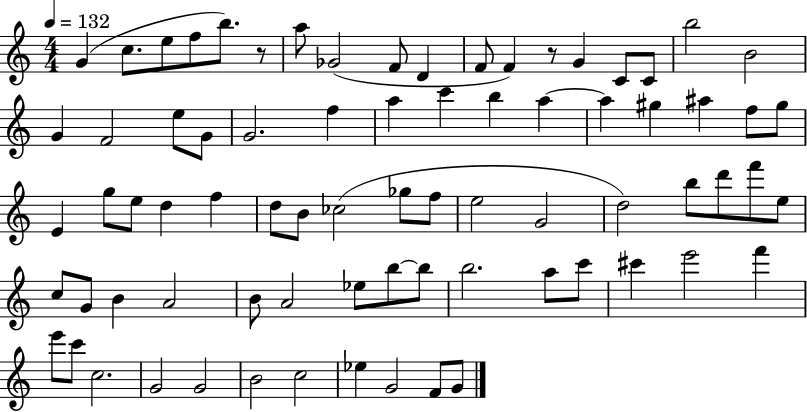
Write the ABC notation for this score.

X:1
T:
M:4/4
L:1/8
Q:1/4=132
K:C
(G2 c3/2 e f b3/2) z | a (_G4 F D2 | F F2) z G2 C C | b4 B4 |
G2 F4 e G | G6 f2 | a2 c'2 b2 a2- | a2 ^g2 ^a2 f ^g |
E2 g e d2 f2 | d B (_c4 _g f | e4 G4 | d4) b d' f' e |
c G B2 A4 | B A4 _e b- b | b6 a c' | ^c'2 e'4 f'2 |
e' c' c6 | G4 G4 | B4 c4 | _e2 G4 F G |]